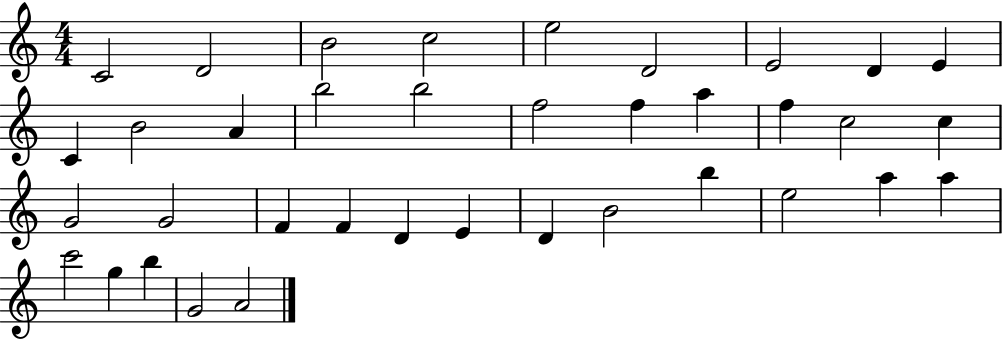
X:1
T:
M:4/4
L:1/8
K:C
C4 D4 | B4 c4 | e4 D4 | E4 D2 E2 |
C2 B4 A2 | b4 b4 | f4 f2 a2 | f2 c4 c2 |
G4 G4 | F2 F2 D2 E2 | D2 B4 b2 | e4 a2 a2 |
c'4 g2 b2 | G4 A4 |]